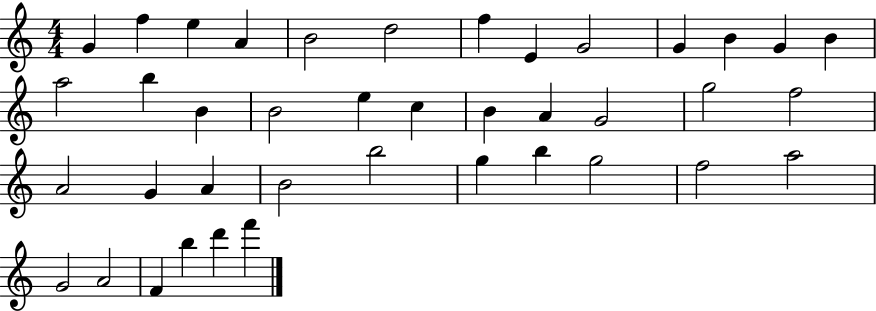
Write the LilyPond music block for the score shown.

{
  \clef treble
  \numericTimeSignature
  \time 4/4
  \key c \major
  g'4 f''4 e''4 a'4 | b'2 d''2 | f''4 e'4 g'2 | g'4 b'4 g'4 b'4 | \break a''2 b''4 b'4 | b'2 e''4 c''4 | b'4 a'4 g'2 | g''2 f''2 | \break a'2 g'4 a'4 | b'2 b''2 | g''4 b''4 g''2 | f''2 a''2 | \break g'2 a'2 | f'4 b''4 d'''4 f'''4 | \bar "|."
}